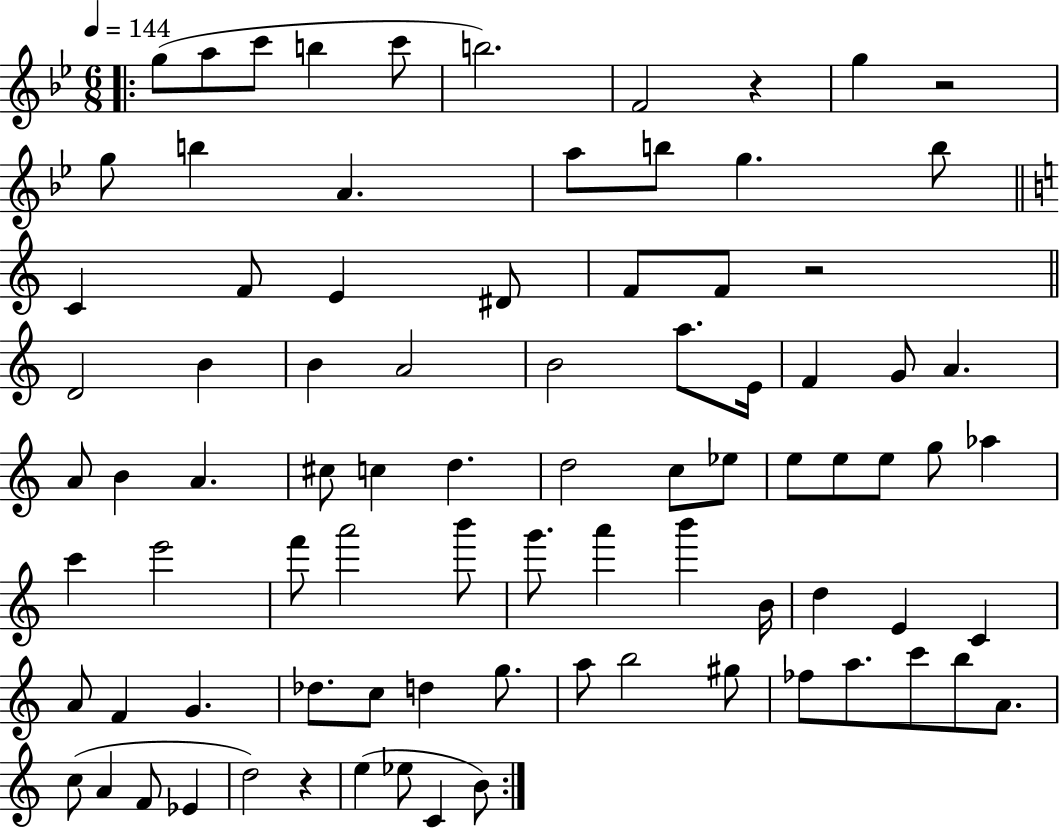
X:1
T:
M:6/8
L:1/8
Q:1/4=144
K:Bb
|: (g a c' =b2 c' | =b6) | F4 z2 | g2 z4 |
g =b2 A3 | a =b g3 =b ||
K:C
C2 F E2 ^D | F F z4 ||
K:C
D4 B2 | B2 A4 | B4 a3/2 E/2 | F2 G A3 |
A B2 A3 | ^c =c2 d3 | d4 c _e | e e e g _a2 |
c'2 e'4 | f' a'4 b' | g'3/2 a'2 b'2 B/2 | d2 E2 C2 |
A F2 G3 | _d3/2 c =d2 g3/2 | a b4 ^g | _f a3/2 c' b A3/2 |
(c A2 F _E2 | d4) z2 | (e2 _e C2 B) :|